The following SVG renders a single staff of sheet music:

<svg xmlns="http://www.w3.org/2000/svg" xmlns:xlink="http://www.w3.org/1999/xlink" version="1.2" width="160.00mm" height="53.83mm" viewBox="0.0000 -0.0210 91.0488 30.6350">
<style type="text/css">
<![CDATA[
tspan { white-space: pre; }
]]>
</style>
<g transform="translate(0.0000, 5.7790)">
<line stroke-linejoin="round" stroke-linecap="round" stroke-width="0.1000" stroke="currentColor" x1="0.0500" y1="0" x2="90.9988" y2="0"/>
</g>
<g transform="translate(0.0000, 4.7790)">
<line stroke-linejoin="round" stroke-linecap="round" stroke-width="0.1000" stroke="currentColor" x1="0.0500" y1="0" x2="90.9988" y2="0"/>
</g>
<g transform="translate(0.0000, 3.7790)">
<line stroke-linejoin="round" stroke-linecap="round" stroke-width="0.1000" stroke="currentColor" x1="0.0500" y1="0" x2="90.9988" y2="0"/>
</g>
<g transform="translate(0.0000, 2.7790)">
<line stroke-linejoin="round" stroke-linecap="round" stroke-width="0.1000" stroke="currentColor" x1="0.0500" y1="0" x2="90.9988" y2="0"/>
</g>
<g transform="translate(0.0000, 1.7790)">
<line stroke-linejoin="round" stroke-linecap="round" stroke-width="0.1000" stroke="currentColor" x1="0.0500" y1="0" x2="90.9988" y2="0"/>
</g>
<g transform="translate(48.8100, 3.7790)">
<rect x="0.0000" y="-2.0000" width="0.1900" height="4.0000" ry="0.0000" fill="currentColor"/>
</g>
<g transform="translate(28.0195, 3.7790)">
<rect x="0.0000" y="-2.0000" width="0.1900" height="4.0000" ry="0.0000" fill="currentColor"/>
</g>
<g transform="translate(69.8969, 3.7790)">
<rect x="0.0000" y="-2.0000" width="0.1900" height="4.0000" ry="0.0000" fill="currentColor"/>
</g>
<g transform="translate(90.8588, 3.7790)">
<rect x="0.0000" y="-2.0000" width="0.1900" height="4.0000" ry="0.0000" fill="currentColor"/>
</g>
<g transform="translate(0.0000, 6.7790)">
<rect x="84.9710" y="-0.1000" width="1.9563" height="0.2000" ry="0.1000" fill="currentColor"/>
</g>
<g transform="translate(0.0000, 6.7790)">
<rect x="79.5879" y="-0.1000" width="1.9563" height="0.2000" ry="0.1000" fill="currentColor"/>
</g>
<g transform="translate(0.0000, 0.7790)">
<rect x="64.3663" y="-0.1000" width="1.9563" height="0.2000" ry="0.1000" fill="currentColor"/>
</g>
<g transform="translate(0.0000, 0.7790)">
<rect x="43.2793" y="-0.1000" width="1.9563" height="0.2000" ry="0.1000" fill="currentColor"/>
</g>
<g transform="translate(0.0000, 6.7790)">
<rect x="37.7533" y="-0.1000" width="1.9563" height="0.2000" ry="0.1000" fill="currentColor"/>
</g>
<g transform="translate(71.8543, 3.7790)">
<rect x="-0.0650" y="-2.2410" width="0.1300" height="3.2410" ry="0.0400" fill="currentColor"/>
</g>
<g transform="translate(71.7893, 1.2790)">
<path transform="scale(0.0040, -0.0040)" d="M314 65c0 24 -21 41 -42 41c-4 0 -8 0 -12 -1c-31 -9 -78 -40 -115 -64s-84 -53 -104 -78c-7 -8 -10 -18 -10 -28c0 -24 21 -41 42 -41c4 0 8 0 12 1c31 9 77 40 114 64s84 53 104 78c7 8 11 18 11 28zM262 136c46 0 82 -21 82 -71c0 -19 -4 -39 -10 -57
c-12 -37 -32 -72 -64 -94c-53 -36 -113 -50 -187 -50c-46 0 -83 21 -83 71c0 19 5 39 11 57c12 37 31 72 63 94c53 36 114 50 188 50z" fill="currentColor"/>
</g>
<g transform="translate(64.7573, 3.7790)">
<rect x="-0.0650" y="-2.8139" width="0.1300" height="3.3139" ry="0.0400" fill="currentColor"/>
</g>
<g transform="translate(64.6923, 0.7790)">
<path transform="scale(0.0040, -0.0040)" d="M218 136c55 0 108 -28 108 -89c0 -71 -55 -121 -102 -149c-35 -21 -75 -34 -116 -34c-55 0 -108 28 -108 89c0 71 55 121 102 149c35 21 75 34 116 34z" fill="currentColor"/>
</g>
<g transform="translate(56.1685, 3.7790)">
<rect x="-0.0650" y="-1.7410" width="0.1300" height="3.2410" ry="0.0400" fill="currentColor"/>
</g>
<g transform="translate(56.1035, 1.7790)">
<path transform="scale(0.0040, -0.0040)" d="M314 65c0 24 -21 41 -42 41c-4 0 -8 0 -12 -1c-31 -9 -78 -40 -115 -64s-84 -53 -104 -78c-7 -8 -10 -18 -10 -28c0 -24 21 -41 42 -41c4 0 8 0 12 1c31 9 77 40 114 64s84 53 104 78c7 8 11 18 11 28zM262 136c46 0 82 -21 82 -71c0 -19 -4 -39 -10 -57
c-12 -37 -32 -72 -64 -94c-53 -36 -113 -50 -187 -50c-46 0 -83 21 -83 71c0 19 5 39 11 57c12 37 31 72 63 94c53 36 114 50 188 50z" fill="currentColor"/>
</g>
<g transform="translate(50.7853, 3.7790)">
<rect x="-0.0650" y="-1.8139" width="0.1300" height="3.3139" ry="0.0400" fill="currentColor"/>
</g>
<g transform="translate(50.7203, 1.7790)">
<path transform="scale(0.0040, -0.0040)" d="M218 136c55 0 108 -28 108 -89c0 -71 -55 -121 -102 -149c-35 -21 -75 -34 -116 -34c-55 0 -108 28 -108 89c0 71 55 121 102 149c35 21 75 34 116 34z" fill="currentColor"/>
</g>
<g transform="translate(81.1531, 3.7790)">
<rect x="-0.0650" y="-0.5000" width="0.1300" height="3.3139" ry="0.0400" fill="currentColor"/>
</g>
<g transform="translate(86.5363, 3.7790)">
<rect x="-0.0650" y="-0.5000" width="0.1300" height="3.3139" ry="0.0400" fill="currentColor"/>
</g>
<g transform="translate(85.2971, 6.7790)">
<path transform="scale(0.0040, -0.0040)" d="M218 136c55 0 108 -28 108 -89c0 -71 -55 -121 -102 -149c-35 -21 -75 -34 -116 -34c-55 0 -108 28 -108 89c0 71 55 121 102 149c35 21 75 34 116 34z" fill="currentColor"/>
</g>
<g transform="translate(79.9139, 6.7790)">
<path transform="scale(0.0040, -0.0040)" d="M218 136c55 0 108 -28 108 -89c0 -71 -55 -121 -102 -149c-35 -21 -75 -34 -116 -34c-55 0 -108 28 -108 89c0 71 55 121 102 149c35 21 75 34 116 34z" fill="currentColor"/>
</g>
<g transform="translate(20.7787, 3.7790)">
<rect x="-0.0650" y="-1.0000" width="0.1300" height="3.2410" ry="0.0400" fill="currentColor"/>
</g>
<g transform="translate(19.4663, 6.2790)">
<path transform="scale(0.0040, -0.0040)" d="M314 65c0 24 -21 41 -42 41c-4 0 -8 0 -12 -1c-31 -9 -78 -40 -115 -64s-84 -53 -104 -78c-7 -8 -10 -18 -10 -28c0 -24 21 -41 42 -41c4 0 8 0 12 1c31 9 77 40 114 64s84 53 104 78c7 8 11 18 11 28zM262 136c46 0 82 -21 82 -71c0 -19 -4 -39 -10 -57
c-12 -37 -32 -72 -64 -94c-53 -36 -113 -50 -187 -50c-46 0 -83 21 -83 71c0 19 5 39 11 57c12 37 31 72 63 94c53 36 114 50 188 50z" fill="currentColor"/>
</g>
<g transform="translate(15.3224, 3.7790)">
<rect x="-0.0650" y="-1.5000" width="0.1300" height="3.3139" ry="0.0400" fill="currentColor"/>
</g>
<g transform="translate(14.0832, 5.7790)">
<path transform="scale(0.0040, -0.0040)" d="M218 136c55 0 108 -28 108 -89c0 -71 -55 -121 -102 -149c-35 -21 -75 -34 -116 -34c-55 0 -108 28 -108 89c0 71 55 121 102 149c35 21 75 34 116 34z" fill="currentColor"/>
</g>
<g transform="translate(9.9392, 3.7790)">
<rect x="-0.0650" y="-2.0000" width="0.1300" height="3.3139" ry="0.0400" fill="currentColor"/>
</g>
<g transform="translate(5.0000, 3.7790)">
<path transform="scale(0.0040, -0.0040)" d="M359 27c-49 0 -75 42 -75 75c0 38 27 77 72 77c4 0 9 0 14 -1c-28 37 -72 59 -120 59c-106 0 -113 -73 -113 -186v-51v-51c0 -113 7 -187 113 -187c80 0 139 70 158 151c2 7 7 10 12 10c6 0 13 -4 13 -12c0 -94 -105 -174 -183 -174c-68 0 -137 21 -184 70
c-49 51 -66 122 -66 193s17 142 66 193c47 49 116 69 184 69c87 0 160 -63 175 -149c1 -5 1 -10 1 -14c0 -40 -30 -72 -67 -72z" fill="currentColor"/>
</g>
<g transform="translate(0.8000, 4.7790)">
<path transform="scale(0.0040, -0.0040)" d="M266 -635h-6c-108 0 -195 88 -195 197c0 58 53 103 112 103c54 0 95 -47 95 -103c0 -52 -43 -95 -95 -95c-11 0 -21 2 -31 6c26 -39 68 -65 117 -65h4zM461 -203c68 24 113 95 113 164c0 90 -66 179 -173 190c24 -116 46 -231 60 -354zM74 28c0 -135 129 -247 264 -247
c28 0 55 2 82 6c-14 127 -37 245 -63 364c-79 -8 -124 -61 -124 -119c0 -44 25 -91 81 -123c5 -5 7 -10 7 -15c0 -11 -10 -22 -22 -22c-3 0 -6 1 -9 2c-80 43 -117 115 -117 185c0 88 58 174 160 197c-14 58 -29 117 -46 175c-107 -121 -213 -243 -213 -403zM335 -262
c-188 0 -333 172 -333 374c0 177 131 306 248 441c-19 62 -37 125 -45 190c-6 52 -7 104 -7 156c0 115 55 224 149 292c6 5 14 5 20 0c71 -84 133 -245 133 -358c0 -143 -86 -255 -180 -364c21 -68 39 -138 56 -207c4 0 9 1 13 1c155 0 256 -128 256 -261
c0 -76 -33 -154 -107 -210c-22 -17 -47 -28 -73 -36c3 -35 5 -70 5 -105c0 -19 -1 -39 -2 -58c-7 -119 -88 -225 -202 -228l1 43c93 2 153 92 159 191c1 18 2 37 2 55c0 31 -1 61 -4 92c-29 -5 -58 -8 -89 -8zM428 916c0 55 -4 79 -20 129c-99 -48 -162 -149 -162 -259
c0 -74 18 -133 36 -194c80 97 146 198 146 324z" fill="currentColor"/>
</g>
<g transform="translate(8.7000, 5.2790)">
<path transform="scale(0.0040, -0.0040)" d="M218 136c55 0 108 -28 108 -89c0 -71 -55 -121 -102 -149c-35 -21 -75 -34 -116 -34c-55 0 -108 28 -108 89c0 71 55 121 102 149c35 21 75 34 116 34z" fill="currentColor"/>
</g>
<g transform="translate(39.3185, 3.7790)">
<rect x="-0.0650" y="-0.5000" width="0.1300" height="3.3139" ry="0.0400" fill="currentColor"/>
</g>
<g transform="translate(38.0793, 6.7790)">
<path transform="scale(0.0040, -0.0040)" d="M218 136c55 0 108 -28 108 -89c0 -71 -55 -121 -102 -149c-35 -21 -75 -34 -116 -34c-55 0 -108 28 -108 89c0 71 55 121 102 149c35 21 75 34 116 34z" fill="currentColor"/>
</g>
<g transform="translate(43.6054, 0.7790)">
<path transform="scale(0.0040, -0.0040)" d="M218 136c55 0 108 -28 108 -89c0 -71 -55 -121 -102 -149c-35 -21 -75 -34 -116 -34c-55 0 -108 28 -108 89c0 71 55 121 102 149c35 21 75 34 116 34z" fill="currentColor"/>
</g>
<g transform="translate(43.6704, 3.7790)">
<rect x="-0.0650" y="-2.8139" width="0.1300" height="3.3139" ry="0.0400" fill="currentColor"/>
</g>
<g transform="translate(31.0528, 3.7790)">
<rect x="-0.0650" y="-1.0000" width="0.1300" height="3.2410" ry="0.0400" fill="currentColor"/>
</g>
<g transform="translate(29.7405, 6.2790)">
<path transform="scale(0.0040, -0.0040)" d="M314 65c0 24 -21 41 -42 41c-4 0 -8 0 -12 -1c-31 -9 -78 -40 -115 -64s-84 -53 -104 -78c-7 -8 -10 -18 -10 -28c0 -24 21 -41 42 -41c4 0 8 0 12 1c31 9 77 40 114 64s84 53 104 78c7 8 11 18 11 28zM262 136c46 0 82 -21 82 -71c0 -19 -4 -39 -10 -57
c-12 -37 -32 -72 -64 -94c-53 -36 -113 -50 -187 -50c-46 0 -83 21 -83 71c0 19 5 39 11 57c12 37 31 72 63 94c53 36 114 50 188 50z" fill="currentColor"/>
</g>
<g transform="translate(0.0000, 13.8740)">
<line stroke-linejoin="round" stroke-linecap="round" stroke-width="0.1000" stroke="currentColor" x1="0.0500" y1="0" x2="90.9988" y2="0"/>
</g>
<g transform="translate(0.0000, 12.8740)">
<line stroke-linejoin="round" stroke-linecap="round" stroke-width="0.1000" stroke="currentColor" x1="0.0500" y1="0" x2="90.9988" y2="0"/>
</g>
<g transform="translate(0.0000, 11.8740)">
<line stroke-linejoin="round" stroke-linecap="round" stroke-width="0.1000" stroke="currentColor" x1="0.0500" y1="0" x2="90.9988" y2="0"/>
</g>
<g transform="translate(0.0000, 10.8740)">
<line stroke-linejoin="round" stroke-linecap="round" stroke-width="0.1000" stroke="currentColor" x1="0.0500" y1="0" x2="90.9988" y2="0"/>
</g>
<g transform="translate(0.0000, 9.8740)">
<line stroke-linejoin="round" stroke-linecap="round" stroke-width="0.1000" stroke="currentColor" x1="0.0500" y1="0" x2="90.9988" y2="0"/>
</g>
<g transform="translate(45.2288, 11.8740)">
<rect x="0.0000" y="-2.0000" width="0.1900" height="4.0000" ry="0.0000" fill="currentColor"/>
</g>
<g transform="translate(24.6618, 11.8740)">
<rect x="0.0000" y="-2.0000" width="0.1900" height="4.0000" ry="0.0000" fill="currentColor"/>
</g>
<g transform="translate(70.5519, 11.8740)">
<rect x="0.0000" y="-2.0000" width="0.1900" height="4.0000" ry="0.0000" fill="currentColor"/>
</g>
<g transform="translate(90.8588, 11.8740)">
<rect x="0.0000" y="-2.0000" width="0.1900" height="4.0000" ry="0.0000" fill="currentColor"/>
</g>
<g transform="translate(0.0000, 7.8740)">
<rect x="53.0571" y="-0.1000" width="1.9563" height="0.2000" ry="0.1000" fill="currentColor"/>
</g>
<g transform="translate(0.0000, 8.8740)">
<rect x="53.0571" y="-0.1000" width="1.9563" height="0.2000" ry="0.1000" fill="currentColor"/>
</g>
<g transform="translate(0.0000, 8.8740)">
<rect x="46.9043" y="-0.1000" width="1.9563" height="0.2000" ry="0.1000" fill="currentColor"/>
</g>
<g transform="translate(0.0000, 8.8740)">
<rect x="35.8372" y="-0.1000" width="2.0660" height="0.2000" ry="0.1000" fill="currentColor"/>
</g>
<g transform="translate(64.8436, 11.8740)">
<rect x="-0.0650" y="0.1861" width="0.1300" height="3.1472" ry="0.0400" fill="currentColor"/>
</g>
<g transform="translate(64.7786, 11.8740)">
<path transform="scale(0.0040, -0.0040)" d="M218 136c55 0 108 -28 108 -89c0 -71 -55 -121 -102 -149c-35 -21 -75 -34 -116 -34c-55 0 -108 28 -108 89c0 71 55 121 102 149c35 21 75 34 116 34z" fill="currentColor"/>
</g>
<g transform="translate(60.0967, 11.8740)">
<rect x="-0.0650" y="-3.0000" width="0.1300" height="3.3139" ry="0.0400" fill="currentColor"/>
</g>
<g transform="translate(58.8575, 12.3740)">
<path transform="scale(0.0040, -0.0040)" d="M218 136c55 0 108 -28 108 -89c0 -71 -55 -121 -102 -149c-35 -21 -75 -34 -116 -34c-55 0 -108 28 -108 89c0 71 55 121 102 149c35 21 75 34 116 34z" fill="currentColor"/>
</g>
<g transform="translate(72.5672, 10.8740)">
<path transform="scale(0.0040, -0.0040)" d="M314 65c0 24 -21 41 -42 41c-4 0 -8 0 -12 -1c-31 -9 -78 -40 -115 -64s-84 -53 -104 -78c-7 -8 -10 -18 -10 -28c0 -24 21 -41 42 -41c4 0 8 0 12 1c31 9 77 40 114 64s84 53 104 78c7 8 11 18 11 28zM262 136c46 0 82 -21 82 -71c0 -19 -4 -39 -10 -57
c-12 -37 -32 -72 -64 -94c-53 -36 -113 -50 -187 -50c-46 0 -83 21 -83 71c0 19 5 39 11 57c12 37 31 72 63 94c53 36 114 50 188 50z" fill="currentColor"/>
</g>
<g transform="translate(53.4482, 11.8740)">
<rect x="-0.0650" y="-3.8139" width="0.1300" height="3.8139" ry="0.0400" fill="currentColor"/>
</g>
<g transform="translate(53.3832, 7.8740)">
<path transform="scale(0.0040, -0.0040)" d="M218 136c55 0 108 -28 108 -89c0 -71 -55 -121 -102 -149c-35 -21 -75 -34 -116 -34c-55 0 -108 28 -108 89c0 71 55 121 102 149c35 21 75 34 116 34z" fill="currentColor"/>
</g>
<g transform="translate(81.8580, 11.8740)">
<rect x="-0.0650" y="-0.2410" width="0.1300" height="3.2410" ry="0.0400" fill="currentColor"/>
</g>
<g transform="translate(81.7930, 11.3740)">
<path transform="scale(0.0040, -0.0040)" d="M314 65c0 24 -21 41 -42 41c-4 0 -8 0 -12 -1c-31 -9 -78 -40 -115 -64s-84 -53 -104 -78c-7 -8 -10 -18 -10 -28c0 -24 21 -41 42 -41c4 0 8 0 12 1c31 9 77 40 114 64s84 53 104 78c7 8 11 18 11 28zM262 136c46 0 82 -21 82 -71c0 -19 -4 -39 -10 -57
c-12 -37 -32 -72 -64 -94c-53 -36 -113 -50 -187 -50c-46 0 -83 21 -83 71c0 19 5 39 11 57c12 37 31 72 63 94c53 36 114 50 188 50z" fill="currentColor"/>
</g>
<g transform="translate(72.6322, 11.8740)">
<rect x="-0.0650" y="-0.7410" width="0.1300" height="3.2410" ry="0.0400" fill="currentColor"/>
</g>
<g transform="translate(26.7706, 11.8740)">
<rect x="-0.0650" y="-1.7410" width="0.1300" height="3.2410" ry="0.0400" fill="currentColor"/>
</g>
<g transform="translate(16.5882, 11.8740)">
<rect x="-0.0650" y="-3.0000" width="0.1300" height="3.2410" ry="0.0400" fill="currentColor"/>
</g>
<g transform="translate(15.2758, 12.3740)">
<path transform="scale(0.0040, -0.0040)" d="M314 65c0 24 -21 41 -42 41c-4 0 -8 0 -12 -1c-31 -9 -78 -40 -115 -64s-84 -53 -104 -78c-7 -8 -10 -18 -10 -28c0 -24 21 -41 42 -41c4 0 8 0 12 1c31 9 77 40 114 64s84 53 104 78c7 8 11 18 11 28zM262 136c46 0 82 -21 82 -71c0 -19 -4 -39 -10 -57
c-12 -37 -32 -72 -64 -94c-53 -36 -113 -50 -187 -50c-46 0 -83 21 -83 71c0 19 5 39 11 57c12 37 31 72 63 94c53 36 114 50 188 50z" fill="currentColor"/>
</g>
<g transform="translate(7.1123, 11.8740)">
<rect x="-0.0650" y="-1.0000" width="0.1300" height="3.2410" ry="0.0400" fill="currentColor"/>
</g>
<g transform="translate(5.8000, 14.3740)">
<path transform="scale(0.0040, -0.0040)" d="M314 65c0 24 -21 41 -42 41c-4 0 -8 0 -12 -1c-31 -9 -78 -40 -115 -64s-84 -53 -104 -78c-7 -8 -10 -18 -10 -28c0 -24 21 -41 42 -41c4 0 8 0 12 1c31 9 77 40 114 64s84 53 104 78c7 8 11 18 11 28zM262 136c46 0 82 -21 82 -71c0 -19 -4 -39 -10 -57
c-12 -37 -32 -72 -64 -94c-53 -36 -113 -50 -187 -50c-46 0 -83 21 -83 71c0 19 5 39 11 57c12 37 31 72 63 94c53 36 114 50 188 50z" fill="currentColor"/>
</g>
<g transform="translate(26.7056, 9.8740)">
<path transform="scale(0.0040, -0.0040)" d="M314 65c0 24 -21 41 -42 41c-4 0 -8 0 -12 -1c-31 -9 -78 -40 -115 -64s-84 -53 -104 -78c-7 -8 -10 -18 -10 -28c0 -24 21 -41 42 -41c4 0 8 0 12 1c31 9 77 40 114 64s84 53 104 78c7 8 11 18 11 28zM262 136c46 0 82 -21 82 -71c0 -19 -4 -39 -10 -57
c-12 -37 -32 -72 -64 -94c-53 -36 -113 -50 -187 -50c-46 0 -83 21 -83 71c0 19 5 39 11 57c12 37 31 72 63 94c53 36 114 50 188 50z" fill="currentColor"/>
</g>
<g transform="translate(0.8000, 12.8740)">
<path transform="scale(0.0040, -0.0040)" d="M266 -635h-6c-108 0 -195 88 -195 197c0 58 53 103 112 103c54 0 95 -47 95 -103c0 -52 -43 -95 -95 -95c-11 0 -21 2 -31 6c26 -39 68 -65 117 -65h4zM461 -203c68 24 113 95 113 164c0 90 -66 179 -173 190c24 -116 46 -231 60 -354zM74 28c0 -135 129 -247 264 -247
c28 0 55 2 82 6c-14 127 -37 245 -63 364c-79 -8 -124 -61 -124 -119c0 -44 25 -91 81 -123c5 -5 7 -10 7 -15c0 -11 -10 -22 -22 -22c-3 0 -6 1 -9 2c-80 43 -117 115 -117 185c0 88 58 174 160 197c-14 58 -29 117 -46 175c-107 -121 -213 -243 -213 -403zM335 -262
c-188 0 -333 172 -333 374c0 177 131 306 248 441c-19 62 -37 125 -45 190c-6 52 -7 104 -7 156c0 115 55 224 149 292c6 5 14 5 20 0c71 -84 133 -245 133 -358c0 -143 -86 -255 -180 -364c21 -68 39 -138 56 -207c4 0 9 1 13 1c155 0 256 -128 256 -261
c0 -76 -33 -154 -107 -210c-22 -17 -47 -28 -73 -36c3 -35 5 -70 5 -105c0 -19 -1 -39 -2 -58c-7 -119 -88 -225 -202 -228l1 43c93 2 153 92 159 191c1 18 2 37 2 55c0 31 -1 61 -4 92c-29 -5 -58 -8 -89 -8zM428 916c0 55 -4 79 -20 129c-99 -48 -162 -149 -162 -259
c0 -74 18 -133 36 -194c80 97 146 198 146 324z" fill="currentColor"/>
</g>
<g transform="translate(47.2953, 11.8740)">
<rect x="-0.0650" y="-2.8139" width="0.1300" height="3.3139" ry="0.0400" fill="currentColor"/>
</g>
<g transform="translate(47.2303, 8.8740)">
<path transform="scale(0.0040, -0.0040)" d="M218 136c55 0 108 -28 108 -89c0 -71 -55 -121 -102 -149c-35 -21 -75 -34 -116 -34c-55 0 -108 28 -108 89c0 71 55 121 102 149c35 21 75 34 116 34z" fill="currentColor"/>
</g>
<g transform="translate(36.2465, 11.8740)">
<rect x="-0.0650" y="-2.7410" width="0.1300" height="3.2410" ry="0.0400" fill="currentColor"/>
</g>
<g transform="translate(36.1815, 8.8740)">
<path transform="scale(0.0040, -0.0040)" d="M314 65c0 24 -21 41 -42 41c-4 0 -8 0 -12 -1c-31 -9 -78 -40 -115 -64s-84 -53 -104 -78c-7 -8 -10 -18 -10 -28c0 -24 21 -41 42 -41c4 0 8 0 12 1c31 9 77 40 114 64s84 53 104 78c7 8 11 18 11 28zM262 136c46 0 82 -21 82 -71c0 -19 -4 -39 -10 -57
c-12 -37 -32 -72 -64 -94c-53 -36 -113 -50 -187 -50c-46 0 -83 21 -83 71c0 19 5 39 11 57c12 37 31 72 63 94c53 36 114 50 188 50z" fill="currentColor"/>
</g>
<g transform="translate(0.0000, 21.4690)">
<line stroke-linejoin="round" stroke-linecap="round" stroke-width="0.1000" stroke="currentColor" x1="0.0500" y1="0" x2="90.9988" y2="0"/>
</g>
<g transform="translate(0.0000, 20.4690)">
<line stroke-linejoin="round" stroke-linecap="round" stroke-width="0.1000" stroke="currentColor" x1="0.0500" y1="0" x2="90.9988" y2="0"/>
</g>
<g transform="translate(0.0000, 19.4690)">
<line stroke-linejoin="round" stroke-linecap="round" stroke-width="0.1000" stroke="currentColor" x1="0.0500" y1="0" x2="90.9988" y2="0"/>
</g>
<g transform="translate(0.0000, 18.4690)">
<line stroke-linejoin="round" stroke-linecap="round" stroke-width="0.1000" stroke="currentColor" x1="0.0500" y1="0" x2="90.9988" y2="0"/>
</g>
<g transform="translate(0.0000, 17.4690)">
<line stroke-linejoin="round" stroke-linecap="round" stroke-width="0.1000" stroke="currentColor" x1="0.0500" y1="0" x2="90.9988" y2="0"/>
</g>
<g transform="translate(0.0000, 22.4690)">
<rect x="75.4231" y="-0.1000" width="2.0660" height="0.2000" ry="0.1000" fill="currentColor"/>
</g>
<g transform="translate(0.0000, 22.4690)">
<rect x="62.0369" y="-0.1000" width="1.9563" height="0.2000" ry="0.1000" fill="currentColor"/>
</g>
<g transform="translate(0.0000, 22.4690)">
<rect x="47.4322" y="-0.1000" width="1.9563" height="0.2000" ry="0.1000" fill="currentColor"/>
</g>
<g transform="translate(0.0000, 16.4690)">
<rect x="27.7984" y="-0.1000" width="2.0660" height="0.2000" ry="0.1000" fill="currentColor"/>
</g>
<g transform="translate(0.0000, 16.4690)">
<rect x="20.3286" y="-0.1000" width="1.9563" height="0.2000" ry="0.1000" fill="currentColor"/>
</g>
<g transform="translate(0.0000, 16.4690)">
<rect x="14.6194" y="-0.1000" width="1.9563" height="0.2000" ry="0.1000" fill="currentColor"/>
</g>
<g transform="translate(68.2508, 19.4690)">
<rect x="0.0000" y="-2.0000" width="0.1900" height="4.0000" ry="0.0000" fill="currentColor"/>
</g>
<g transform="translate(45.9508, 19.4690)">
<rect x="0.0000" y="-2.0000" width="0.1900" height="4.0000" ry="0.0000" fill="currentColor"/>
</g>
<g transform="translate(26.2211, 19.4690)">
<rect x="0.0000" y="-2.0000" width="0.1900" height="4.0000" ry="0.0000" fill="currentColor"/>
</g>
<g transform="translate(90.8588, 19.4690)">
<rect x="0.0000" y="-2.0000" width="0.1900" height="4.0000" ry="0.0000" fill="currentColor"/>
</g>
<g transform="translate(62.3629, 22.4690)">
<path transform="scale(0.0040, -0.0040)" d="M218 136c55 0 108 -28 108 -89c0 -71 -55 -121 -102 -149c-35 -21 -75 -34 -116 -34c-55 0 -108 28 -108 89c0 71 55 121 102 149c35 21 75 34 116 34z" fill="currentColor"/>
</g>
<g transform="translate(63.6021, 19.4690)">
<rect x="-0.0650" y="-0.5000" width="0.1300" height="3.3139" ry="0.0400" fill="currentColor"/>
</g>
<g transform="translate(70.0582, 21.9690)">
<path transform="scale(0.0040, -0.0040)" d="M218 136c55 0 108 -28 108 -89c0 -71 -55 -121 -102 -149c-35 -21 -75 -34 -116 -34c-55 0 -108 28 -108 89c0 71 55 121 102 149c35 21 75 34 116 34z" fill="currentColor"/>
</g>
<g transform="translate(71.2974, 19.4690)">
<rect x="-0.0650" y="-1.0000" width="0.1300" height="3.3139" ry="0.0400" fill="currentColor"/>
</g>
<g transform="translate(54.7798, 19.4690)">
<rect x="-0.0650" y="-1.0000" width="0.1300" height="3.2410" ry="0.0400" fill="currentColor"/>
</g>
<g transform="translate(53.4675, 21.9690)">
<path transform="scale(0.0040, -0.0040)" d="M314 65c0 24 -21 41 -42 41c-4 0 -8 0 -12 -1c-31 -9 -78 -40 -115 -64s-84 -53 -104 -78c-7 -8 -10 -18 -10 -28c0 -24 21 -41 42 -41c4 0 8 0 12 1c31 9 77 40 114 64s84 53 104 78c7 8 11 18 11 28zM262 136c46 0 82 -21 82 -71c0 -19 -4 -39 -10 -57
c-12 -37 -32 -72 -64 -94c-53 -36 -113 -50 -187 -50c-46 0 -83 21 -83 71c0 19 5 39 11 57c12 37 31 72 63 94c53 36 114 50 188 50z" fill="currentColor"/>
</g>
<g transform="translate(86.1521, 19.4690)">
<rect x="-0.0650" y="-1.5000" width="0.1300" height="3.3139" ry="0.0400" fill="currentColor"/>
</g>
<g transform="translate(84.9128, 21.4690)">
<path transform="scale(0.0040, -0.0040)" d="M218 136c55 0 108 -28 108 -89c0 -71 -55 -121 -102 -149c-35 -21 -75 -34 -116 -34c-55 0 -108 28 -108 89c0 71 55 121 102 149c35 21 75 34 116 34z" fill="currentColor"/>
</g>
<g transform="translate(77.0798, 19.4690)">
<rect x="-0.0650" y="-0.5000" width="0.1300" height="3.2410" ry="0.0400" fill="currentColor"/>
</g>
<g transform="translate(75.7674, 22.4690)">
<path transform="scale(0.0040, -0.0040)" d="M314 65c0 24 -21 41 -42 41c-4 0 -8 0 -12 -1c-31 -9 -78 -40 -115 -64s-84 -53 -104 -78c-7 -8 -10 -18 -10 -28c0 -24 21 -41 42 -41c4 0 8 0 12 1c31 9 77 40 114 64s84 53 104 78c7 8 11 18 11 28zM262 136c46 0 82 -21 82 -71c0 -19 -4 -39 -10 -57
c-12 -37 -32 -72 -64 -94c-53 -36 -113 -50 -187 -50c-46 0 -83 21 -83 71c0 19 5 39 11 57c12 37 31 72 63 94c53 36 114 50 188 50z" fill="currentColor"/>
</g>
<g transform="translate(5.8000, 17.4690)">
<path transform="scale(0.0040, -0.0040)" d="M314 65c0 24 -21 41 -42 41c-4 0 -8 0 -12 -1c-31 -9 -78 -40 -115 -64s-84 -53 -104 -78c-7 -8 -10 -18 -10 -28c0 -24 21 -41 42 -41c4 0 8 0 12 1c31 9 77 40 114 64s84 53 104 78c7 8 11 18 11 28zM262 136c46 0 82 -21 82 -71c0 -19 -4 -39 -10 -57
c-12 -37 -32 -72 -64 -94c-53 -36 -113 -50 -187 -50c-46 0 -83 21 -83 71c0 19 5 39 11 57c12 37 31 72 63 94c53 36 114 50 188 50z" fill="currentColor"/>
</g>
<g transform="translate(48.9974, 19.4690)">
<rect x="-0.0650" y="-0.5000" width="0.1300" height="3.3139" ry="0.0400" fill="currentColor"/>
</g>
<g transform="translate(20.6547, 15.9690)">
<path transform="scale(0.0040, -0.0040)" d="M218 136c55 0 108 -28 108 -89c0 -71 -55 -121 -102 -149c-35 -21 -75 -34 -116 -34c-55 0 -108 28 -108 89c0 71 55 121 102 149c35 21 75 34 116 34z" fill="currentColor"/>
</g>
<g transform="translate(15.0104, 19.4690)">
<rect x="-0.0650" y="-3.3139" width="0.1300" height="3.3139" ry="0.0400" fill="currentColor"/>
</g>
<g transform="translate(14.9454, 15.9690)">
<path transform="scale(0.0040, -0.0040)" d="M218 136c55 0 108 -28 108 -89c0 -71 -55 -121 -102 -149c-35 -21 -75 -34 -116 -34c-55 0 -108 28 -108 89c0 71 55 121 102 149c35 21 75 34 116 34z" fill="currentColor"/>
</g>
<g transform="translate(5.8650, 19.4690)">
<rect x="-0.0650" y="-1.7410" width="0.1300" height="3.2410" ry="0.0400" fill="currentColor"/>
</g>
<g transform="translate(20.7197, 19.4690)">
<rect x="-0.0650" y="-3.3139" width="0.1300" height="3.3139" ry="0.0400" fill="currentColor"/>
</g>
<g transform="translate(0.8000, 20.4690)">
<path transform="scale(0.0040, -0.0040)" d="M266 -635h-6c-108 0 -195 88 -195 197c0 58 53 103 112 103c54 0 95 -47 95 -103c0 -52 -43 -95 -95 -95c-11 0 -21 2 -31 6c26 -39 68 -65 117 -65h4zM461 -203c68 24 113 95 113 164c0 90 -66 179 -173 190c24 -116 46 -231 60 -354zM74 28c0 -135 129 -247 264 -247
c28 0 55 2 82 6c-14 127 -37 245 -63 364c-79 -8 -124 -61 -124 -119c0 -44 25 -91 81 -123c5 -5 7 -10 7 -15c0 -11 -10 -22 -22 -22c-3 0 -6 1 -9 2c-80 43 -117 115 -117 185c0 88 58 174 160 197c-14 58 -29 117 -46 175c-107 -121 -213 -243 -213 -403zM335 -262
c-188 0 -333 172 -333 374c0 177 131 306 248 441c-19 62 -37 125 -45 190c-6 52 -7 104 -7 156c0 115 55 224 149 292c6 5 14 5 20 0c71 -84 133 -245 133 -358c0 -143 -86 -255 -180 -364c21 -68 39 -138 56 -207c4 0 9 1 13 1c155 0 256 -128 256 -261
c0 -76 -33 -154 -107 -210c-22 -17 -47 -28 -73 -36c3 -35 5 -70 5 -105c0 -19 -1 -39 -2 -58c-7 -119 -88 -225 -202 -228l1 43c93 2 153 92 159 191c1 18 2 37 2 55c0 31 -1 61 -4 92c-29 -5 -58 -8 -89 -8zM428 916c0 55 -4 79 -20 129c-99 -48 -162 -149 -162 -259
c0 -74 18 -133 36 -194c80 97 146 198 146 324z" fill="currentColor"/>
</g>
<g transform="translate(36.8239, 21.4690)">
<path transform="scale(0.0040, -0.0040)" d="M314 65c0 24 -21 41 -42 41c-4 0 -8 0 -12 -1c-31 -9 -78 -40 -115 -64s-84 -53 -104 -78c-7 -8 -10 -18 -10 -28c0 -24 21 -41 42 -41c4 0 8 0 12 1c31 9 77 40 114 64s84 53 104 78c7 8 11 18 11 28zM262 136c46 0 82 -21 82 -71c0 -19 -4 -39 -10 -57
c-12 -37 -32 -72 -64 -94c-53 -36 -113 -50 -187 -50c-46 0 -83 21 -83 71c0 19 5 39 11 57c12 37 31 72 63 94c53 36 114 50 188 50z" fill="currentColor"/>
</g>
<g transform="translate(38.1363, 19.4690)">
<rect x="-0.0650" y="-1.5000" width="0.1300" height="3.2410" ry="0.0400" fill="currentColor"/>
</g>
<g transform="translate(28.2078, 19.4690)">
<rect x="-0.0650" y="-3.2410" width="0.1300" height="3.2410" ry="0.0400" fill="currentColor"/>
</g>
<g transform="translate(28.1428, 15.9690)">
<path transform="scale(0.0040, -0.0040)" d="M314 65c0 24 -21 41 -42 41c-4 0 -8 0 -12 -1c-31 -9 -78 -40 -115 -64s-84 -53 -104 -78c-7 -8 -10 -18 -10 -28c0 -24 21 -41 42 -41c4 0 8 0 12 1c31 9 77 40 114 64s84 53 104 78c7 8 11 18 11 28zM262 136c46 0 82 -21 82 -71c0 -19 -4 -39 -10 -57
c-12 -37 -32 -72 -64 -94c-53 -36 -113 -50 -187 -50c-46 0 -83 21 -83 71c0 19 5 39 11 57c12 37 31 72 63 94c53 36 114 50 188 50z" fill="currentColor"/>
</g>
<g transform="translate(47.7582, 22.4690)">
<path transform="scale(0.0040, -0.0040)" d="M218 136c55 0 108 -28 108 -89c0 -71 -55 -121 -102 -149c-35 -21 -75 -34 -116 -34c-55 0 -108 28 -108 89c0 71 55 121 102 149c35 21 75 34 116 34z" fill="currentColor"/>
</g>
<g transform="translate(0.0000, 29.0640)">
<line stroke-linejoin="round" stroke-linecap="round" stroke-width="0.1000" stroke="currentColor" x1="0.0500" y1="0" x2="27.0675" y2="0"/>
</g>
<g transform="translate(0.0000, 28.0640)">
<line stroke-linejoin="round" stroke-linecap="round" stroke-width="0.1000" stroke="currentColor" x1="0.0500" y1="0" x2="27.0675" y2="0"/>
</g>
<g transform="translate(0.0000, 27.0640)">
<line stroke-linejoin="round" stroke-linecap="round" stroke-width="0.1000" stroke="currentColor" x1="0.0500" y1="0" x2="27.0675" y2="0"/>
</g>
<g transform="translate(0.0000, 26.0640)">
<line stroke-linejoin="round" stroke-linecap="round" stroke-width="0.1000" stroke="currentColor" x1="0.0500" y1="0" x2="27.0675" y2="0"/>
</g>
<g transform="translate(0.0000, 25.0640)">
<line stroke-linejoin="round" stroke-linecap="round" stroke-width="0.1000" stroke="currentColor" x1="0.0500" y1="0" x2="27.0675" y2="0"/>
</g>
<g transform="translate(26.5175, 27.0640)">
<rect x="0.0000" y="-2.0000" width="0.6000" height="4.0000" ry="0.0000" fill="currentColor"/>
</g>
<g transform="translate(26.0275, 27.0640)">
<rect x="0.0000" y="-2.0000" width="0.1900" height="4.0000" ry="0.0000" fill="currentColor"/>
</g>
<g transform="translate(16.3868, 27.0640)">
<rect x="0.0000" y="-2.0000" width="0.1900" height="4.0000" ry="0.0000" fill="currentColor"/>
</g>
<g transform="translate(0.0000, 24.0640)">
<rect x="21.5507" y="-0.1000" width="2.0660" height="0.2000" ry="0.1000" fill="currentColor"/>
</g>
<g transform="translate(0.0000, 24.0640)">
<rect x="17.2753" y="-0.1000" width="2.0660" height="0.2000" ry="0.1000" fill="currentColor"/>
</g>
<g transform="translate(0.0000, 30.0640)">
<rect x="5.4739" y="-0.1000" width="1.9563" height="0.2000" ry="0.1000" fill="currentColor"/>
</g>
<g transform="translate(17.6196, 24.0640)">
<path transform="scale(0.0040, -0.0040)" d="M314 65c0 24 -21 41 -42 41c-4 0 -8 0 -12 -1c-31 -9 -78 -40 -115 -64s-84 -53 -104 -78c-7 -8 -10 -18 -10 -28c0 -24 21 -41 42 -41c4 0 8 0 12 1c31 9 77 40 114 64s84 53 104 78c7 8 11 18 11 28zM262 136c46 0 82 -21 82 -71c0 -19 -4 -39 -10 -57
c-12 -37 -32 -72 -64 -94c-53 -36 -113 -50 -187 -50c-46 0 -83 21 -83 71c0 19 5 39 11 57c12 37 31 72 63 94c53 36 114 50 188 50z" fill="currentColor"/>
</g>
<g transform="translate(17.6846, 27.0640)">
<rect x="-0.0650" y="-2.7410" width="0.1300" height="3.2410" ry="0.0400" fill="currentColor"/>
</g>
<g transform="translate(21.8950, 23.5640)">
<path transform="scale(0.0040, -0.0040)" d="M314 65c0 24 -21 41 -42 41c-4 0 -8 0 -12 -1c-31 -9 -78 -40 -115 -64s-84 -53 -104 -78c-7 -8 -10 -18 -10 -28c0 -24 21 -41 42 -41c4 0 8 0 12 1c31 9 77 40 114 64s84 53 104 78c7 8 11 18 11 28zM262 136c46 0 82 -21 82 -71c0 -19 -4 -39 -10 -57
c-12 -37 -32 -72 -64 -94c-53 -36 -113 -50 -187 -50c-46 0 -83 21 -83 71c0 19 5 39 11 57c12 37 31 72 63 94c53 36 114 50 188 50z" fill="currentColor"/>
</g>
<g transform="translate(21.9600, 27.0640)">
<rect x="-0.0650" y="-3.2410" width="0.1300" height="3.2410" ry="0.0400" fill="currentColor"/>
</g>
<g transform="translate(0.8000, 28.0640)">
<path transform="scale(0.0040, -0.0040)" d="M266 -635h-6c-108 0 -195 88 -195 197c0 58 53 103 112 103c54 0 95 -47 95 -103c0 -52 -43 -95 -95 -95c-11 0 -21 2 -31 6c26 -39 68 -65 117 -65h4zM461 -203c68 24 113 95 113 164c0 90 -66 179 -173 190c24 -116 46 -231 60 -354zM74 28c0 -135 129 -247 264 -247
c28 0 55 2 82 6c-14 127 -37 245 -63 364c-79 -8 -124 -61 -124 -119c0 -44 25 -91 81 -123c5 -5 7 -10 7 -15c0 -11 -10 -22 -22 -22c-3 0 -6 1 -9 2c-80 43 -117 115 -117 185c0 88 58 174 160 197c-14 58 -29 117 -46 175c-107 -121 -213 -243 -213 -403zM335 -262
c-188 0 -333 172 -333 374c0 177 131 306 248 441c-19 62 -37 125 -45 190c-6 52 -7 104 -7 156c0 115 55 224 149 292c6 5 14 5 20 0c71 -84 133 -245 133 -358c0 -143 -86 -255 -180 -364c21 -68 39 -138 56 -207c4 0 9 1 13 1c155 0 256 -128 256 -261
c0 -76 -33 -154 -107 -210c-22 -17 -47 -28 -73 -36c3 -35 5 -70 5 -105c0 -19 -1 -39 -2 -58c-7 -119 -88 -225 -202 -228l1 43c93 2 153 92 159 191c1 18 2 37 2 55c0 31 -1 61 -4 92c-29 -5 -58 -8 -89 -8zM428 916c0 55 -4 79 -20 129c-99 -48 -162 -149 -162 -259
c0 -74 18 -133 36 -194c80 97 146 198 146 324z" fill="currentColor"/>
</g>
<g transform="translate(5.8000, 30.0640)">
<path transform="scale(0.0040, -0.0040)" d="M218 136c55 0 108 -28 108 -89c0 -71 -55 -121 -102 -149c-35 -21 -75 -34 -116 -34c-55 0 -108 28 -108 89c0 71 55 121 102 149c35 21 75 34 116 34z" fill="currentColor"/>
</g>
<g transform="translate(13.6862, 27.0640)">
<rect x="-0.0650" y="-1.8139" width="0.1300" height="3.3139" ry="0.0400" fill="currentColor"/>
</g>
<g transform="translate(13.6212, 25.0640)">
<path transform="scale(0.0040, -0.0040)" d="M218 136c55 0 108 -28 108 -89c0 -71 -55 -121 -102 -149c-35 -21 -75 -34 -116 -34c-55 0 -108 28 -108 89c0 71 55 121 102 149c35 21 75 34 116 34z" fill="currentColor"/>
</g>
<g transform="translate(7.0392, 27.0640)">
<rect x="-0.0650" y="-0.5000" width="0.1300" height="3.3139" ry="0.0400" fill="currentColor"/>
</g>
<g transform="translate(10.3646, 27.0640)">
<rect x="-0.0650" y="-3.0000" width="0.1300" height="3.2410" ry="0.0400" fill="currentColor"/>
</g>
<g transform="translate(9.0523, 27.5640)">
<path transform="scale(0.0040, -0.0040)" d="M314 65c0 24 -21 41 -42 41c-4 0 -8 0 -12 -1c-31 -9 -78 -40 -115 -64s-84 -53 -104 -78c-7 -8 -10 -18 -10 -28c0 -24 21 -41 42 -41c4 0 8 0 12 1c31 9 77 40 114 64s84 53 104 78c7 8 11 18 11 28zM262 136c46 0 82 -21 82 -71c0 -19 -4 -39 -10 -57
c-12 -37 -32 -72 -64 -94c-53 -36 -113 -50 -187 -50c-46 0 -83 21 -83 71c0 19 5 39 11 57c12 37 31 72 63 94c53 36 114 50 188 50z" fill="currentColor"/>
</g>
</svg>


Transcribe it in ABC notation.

X:1
T:
M:C
L:1/8
K:C
F2 E2 D4 | D4 C2 a2 | f2 f4 a2 | g4 C2 C2 |
D4 A4 | f4 a4 | a2 c'2 A2 B2 | d4 c4 |
f4 b2 b2 | b4 E4 | C2 D4 C2 | D2 C4 E2 |
C2 A4 f2 | a4 b4 |]